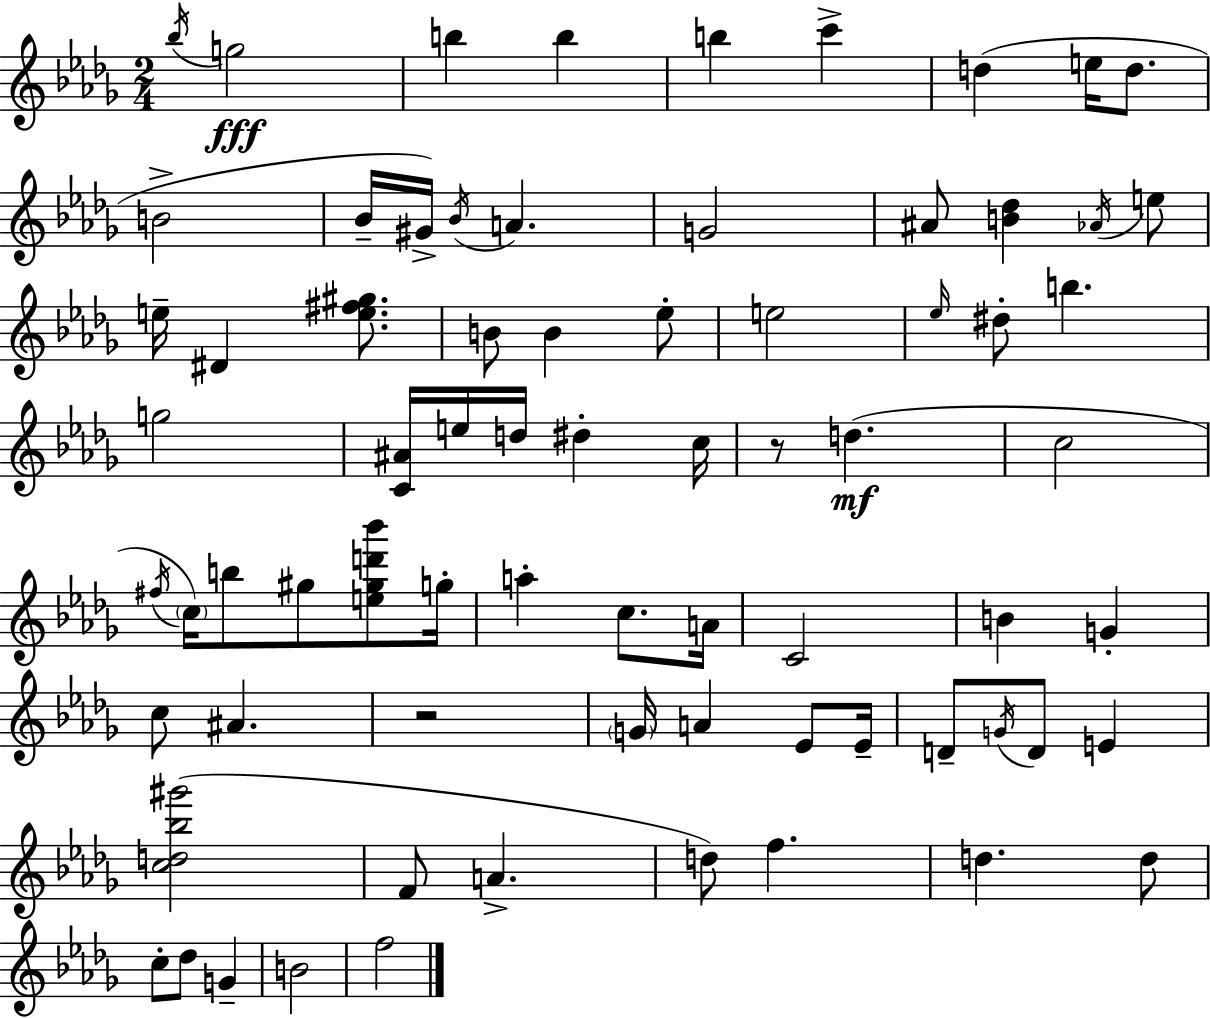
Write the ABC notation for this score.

X:1
T:
M:2/4
L:1/8
K:Bbm
{/b/2} !fff!=g4 | =b2 =b2 | =b2 !accent!c'2 | (=d2 =e/2 =d3/2 |
!accent!=B4 | !tenuto!B/2 !accent!^G/2) {/B/2} =A3 | =G4 | ^A [=Bd]2 {/_A/2} =e |
!tenuto!=e/2 ^D2 [=e^f^g]3/2 | =B =B2 .e | =e4 | {e/2} .^d =b3 |
=g4 | [C^A]/2 =e/2 =d/2 .^d2 c/2 | z (!mf!=d3 | c4 |
{/^f/2} c/2) =b ^g [=e^g=d'_b'] .=g/2 | .=a2 c3/2 =A/2 | C4 | =B2 .=G2 |
c ^A3 | z4 | =G/2 =A2 E !tenuto!E/2 | !tenuto!=D {/=G/2} =D =E2 |
([c=db^g']4 | F !accent!=A3 | =d) f3 | =d3 =d |
.c d !tenuto!=G2 | =B4 | f4 |]